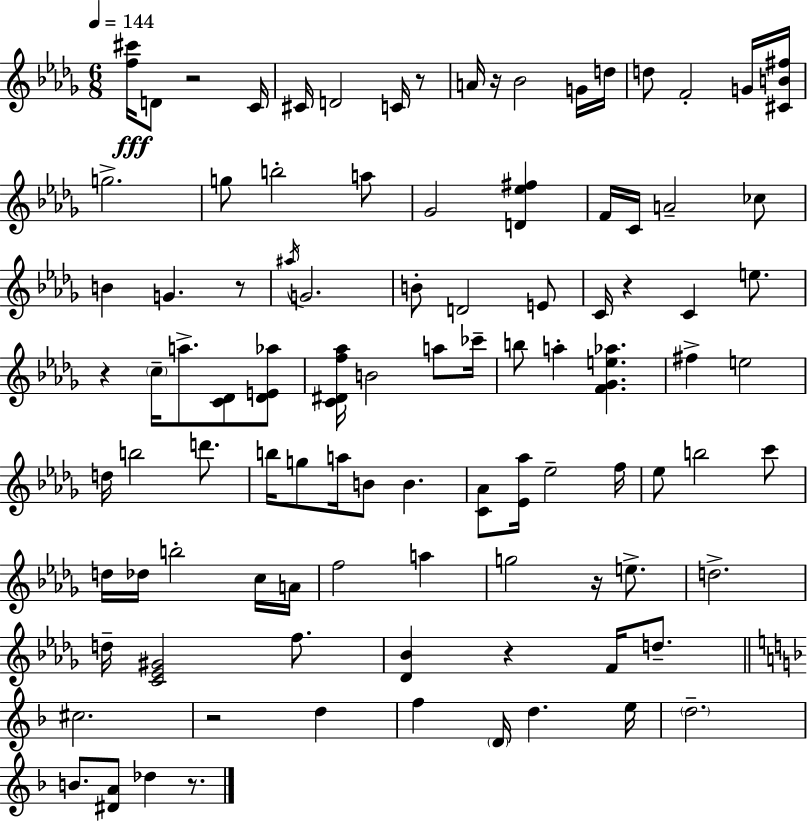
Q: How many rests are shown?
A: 10